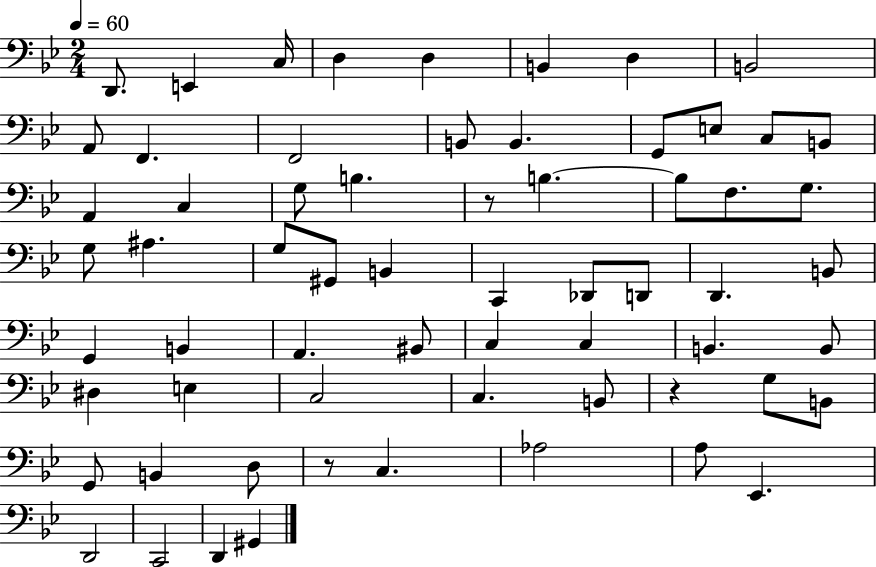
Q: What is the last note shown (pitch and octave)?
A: G#2